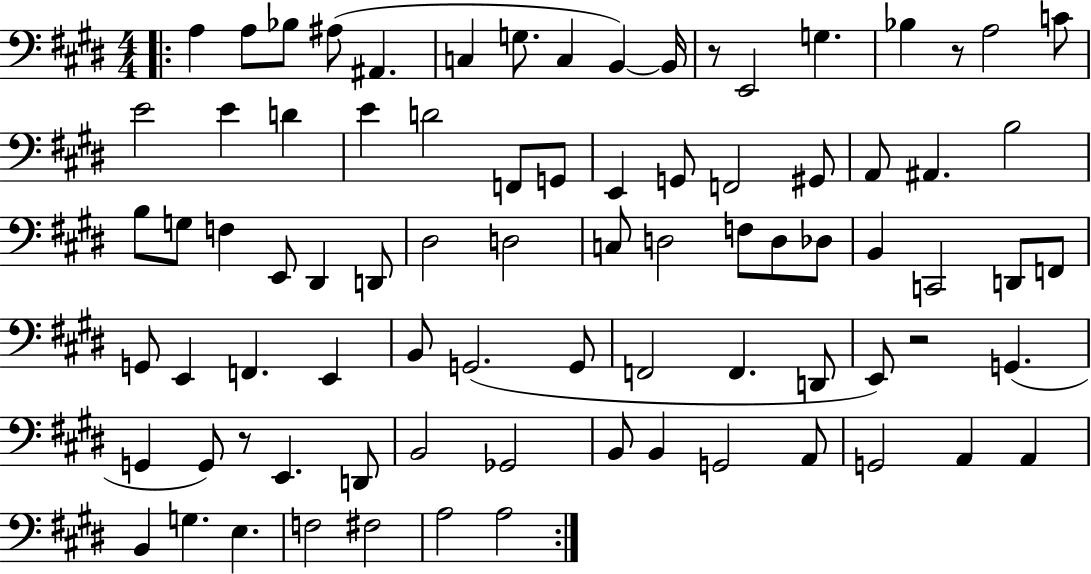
{
  \clef bass
  \numericTimeSignature
  \time 4/4
  \key e \major
  \repeat volta 2 { \bar ".|:" a4 a8 bes8 ais8( ais,4. | c4 g8. c4 b,4~) b,16 | r8 e,2 g4. | bes4 r8 a2 c'8 | \break e'2 e'4 d'4 | e'4 d'2 f,8 g,8 | e,4 g,8 f,2 gis,8 | a,8 ais,4. b2 | \break b8 g8 f4 e,8 dis,4 d,8 | dis2 d2 | c8 d2 f8 d8 des8 | b,4 c,2 d,8 f,8 | \break g,8 e,4 f,4. e,4 | b,8 g,2.( g,8 | f,2 f,4. d,8 | e,8) r2 g,4.( | \break g,4 g,8) r8 e,4. d,8 | b,2 ges,2 | b,8 b,4 g,2 a,8 | g,2 a,4 a,4 | \break b,4 g4. e4. | f2 fis2 | a2 a2 | }
}